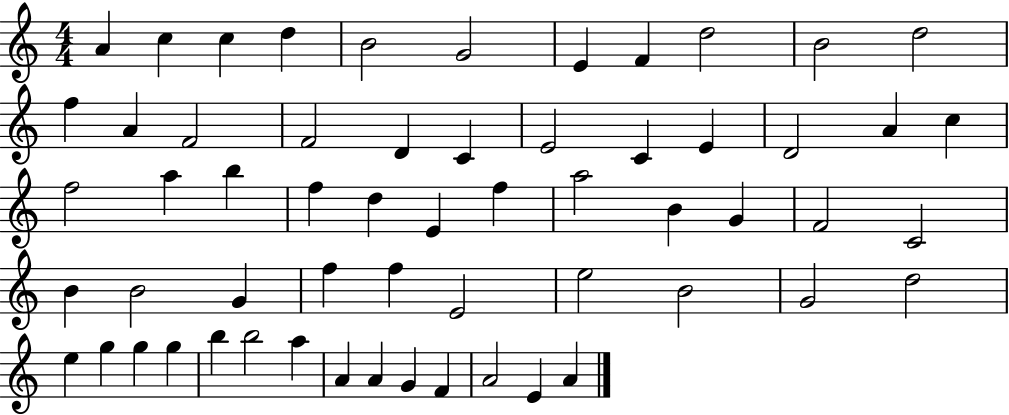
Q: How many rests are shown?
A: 0